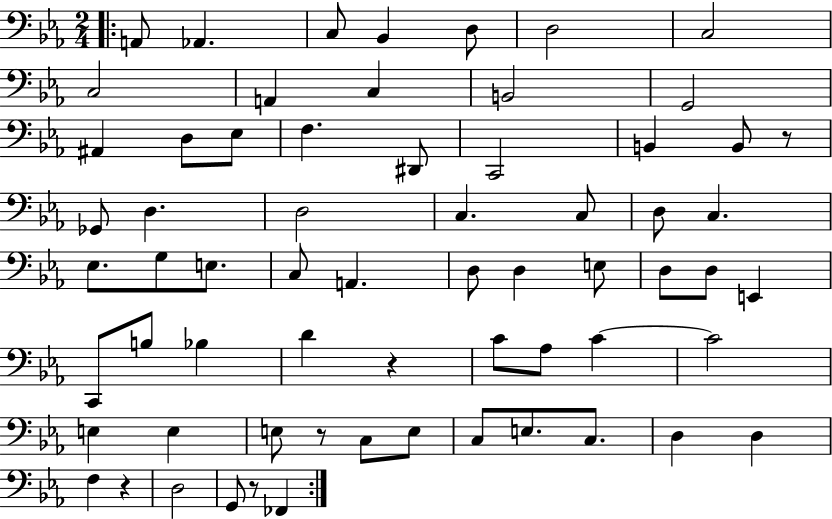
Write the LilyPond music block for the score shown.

{
  \clef bass
  \numericTimeSignature
  \time 2/4
  \key ees \major
  \repeat volta 2 { \bar ".|:" a,8 aes,4. | c8 bes,4 d8 | d2 | c2 | \break c2 | a,4 c4 | b,2 | g,2 | \break ais,4 d8 ees8 | f4. dis,8 | c,2 | b,4 b,8 r8 | \break ges,8 d4. | d2 | c4. c8 | d8 c4. | \break ees8. g8 e8. | c8 a,4. | d8 d4 e8 | d8 d8 e,4 | \break c,8 b8 bes4 | d'4 r4 | c'8 aes8 c'4~ | c'2 | \break e4 e4 | e8 r8 c8 e8 | c8 e8. c8. | d4 d4 | \break f4 r4 | d2 | g,8 r8 fes,4 | }
}